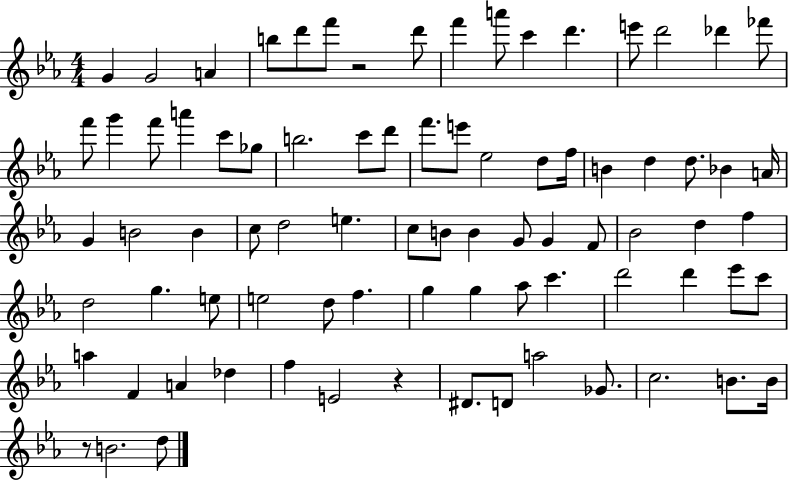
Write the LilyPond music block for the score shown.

{
  \clef treble
  \numericTimeSignature
  \time 4/4
  \key ees \major
  g'4 g'2 a'4 | b''8 d'''8 f'''8 r2 d'''8 | f'''4 a'''8 c'''4 d'''4. | e'''8 d'''2 des'''4 fes'''8 | \break f'''8 g'''4 f'''8 a'''4 c'''8 ges''8 | b''2. c'''8 d'''8 | f'''8. e'''8 ees''2 d''8 f''16 | b'4 d''4 d''8. bes'4 a'16 | \break g'4 b'2 b'4 | c''8 d''2 e''4. | c''8 b'8 b'4 g'8 g'4 f'8 | bes'2 d''4 f''4 | \break d''2 g''4. e''8 | e''2 d''8 f''4. | g''4 g''4 aes''8 c'''4. | d'''2 d'''4 ees'''8 c'''8 | \break a''4 f'4 a'4 des''4 | f''4 e'2 r4 | dis'8. d'8 a''2 ges'8. | c''2. b'8. b'16 | \break r8 b'2. d''8 | \bar "|."
}